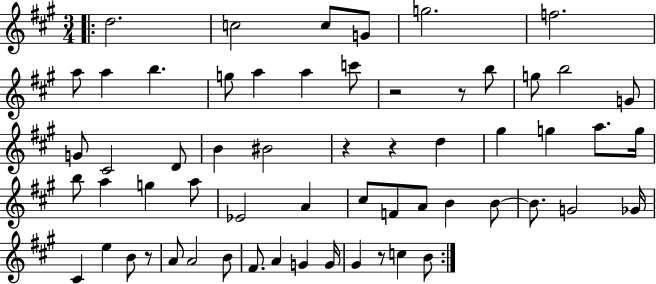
D5/h. C5/h C5/e G4/e G5/h. F5/h. A5/e A5/q B5/q. G5/e A5/q A5/q C6/e R/h R/e B5/e G5/e B5/h G4/e G4/e C#4/h D4/e B4/q B#4/h R/q R/q D5/q G#5/q G5/q A5/e. G5/s B5/e A5/q G5/q A5/e Eb4/h A4/q C#5/e F4/e A4/e B4/q B4/e B4/e. G4/h Gb4/s C#4/q E5/q B4/e R/e A4/e A4/h B4/e F#4/e. A4/q G4/q G4/s G#4/q R/e C5/q B4/e